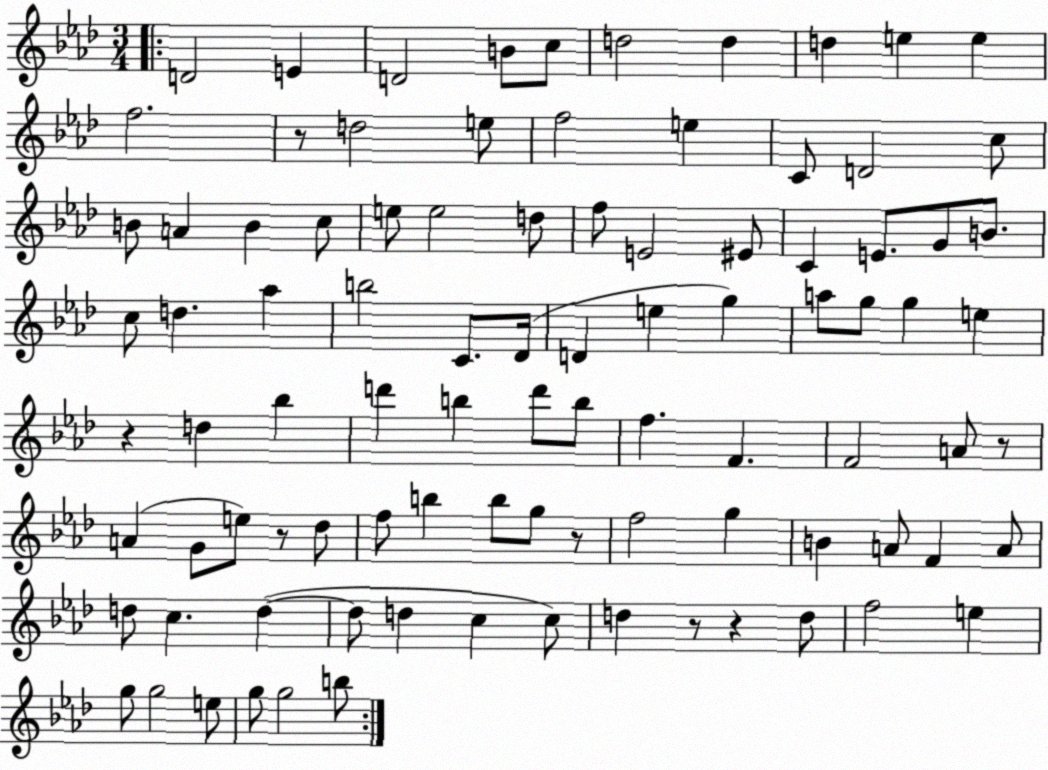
X:1
T:
M:3/4
L:1/8
K:Ab
|: =D4 =E2 | =D4 =B c | =d4 =d2 | =d2 =e2 =e2 |
f6 | z =d4 =e | f4 =e2 | C =D4 c |
=B =A2 =B2 c | =e =e4 =d | f =E4 ^E | C2 =E3/2 G =B3/2 |
c =d3 a2 | =b4 C3/2 (D/2 | =D2 =e2 g2) | =a g g2 =e2 |
z2 =d2 b2 | =d'2 =b2 =d' =b | f3 F3 | F4 =A z |
(=A2 G =e) z d | f =b2 =b g z | f4 g2 | =B2 =A F2 =A |
=d c3 (=d2- | =d =d2 c2 c) | =d2 z z2 =d | f4 =e2 |
g g4 =e | g g4 =b :|